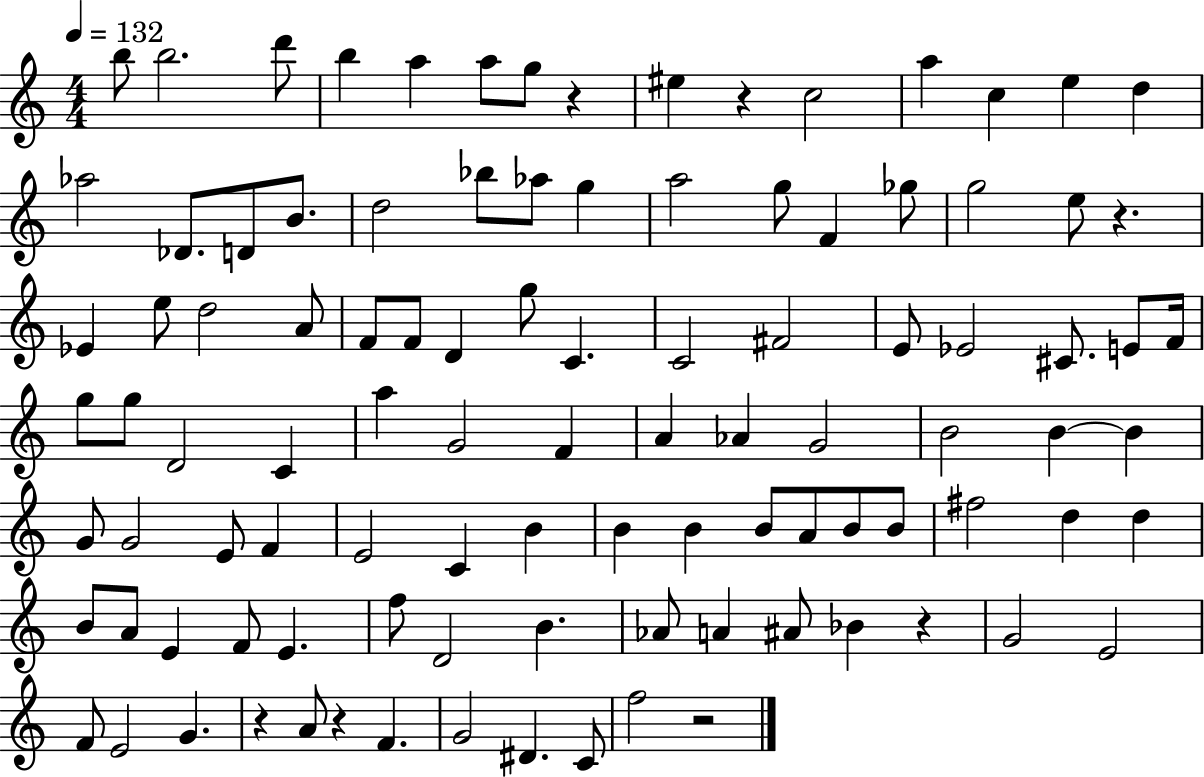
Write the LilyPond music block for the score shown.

{
  \clef treble
  \numericTimeSignature
  \time 4/4
  \key c \major
  \tempo 4 = 132
  b''8 b''2. d'''8 | b''4 a''4 a''8 g''8 r4 | eis''4 r4 c''2 | a''4 c''4 e''4 d''4 | \break aes''2 des'8. d'8 b'8. | d''2 bes''8 aes''8 g''4 | a''2 g''8 f'4 ges''8 | g''2 e''8 r4. | \break ees'4 e''8 d''2 a'8 | f'8 f'8 d'4 g''8 c'4. | c'2 fis'2 | e'8 ees'2 cis'8. e'8 f'16 | \break g''8 g''8 d'2 c'4 | a''4 g'2 f'4 | a'4 aes'4 g'2 | b'2 b'4~ b'4 | \break g'8 g'2 e'8 f'4 | e'2 c'4 b'4 | b'4 b'4 b'8 a'8 b'8 b'8 | fis''2 d''4 d''4 | \break b'8 a'8 e'4 f'8 e'4. | f''8 d'2 b'4. | aes'8 a'4 ais'8 bes'4 r4 | g'2 e'2 | \break f'8 e'2 g'4. | r4 a'8 r4 f'4. | g'2 dis'4. c'8 | f''2 r2 | \break \bar "|."
}